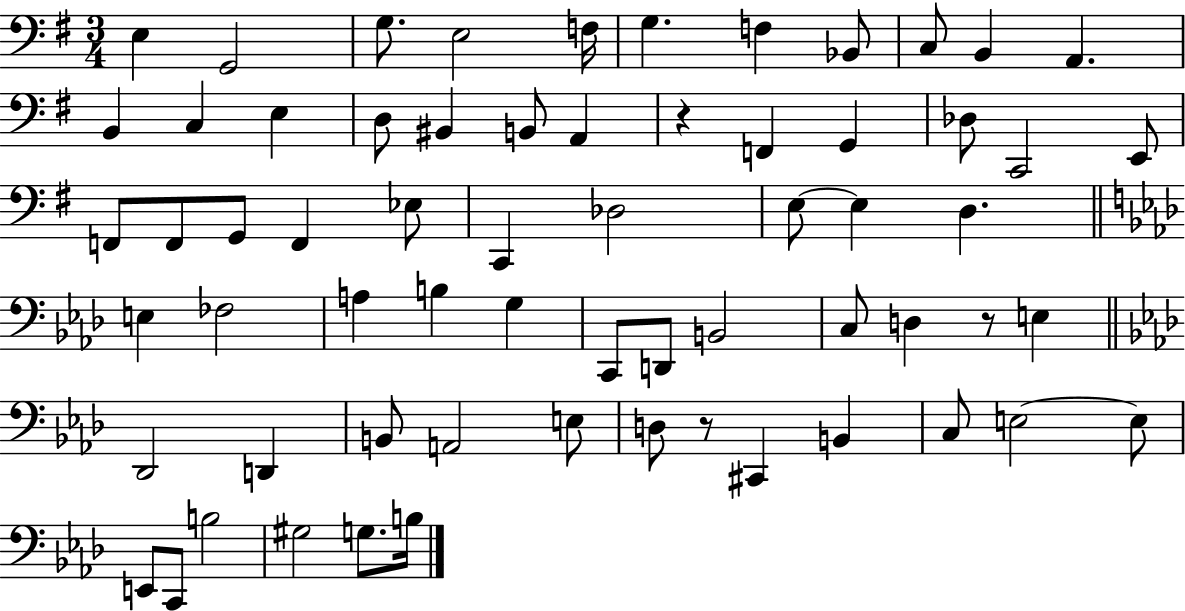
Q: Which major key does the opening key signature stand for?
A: G major